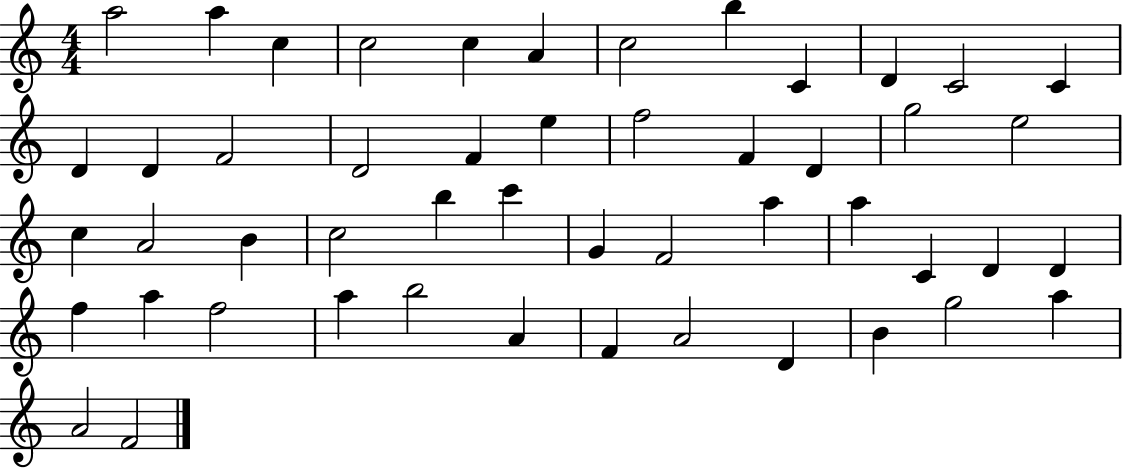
A5/h A5/q C5/q C5/h C5/q A4/q C5/h B5/q C4/q D4/q C4/h C4/q D4/q D4/q F4/h D4/h F4/q E5/q F5/h F4/q D4/q G5/h E5/h C5/q A4/h B4/q C5/h B5/q C6/q G4/q F4/h A5/q A5/q C4/q D4/q D4/q F5/q A5/q F5/h A5/q B5/h A4/q F4/q A4/h D4/q B4/q G5/h A5/q A4/h F4/h